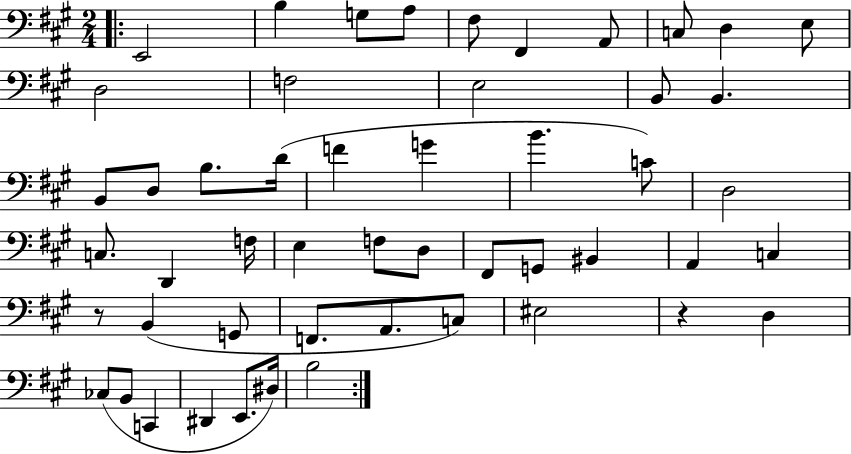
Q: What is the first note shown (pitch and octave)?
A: E2